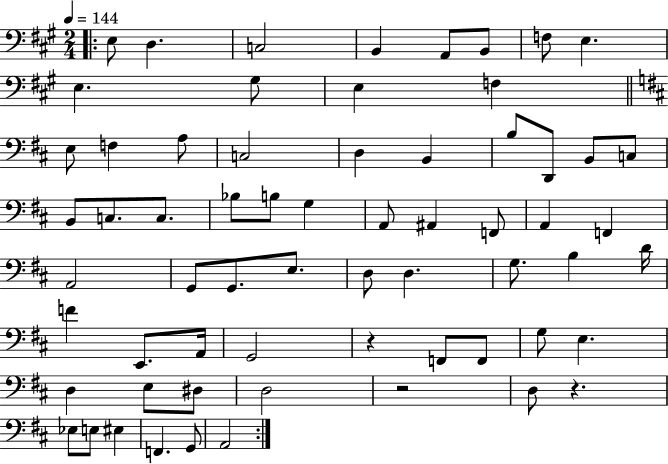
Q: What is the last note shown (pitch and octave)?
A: A2